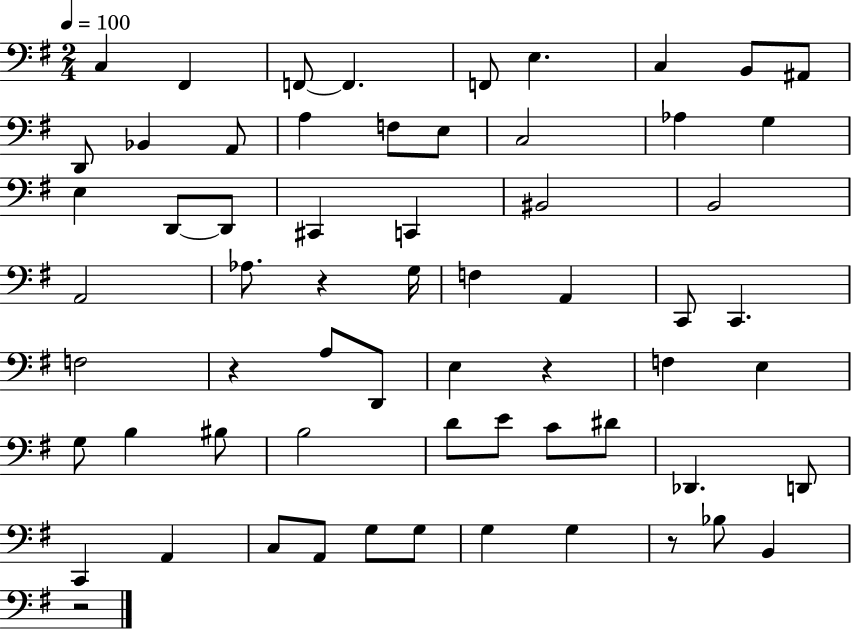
{
  \clef bass
  \numericTimeSignature
  \time 2/4
  \key g \major
  \tempo 4 = 100
  c4 fis,4 | f,8~ f,4. | f,8 e4. | c4 b,8 ais,8 | \break d,8 bes,4 a,8 | a4 f8 e8 | c2 | aes4 g4 | \break e4 d,8~ d,8 | cis,4 c,4 | bis,2 | b,2 | \break a,2 | aes8. r4 g16 | f4 a,4 | c,8 c,4. | \break f2 | r4 a8 d,8 | e4 r4 | f4 e4 | \break g8 b4 bis8 | b2 | d'8 e'8 c'8 dis'8 | des,4. d,8 | \break c,4 a,4 | c8 a,8 g8 g8 | g4 g4 | r8 bes8 b,4 | \break r2 | \bar "|."
}